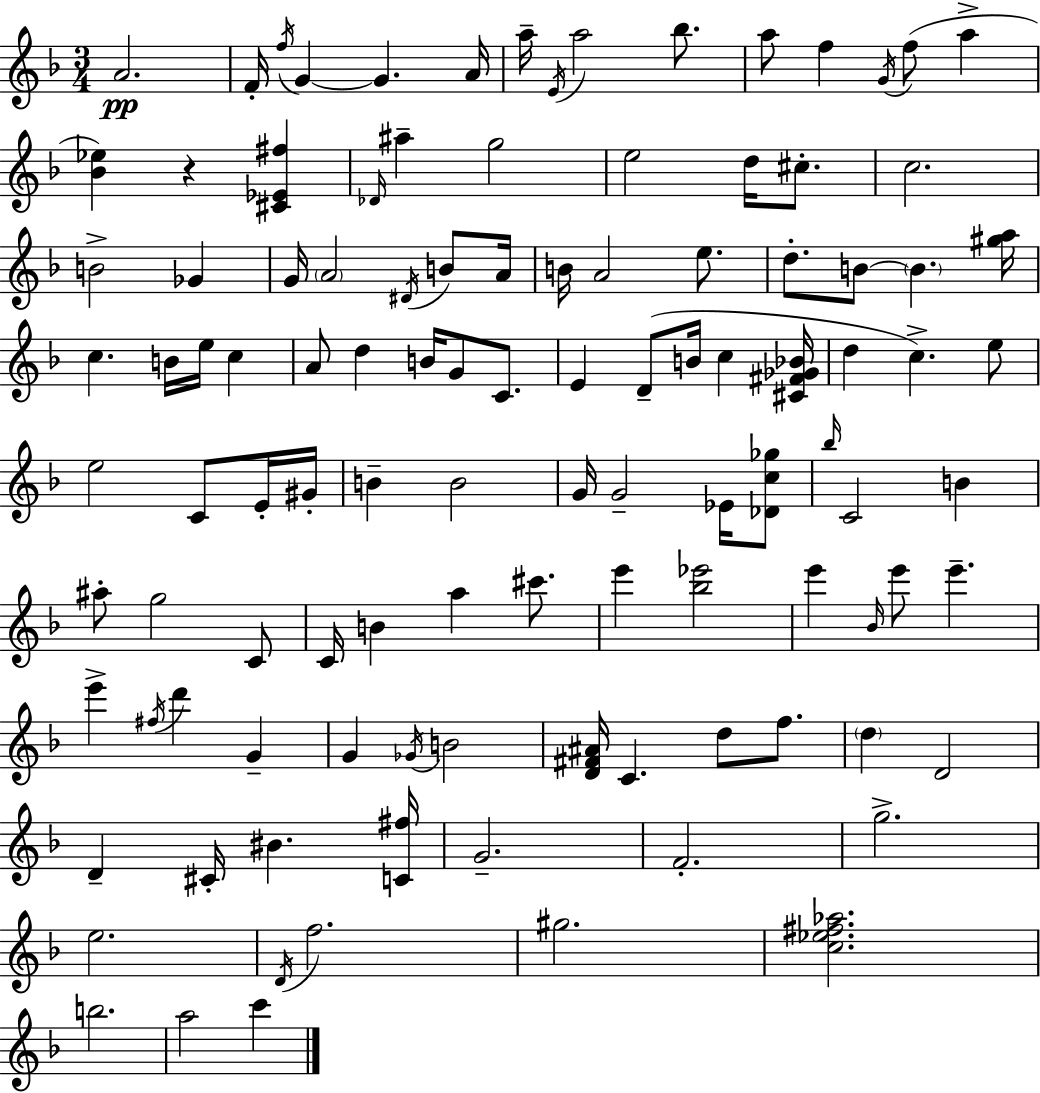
{
  \clef treble
  \numericTimeSignature
  \time 3/4
  \key d \minor
  a'2.\pp | f'16-. \acciaccatura { f''16 } g'4~ g'4. a'16 | a''16-- \acciaccatura { e'16 } a''2 bes''8. | a''8 f''4 \acciaccatura { g'16 } f''8( a''4-> | \break <bes' ees''>4) r4 <cis' ees' fis''>4 | \grace { des'16 } ais''4-- g''2 | e''2 d''16 cis''8.-. | c''2. | \break b'2-> ges'4 | g'16 \parenthesize a'2 \acciaccatura { dis'16 } b'8 a'16 | b'16 a'2 e''8. | d''8.-. b'8~ \parenthesize b'4. <gis'' a''>16 | \break c''4. b'16 e''16 c''4 | a'8 d''4 b'16 g'8 c'8. | e'4 d'8--( b'16 c''4 <cis' fis' ges' bes'>16 | d''4 c''4.->) e''8 | \break e''2 c'8 e'16-. gis'16-. | b'4-- b'2 | g'16 g'2-- ees'16 <des' c'' ges''>8 | \grace { bes''16 } c'2 b'4 | \break ais''8-. g''2 c'8 | c'16 b'4 a''4 cis'''8. | e'''4 <bes'' ees'''>2 | e'''4 \grace { bes'16 } e'''8 e'''4.-- | \break e'''4-> \acciaccatura { fis''16 } d'''4 g'4-- | g'4 \acciaccatura { ges'16 } b'2 | <d' fis' ais'>16 c'4. d''8 f''8. | \parenthesize d''4 d'2 | \break d'4-- cis'16-. bis'4. <c' fis''>16 | g'2.-- | f'2.-. | g''2.-> | \break e''2. | \acciaccatura { d'16 } f''2. | gis''2. | <c'' ees'' fis'' aes''>2. | \break b''2. | a''2 c'''4 | \bar "|."
}